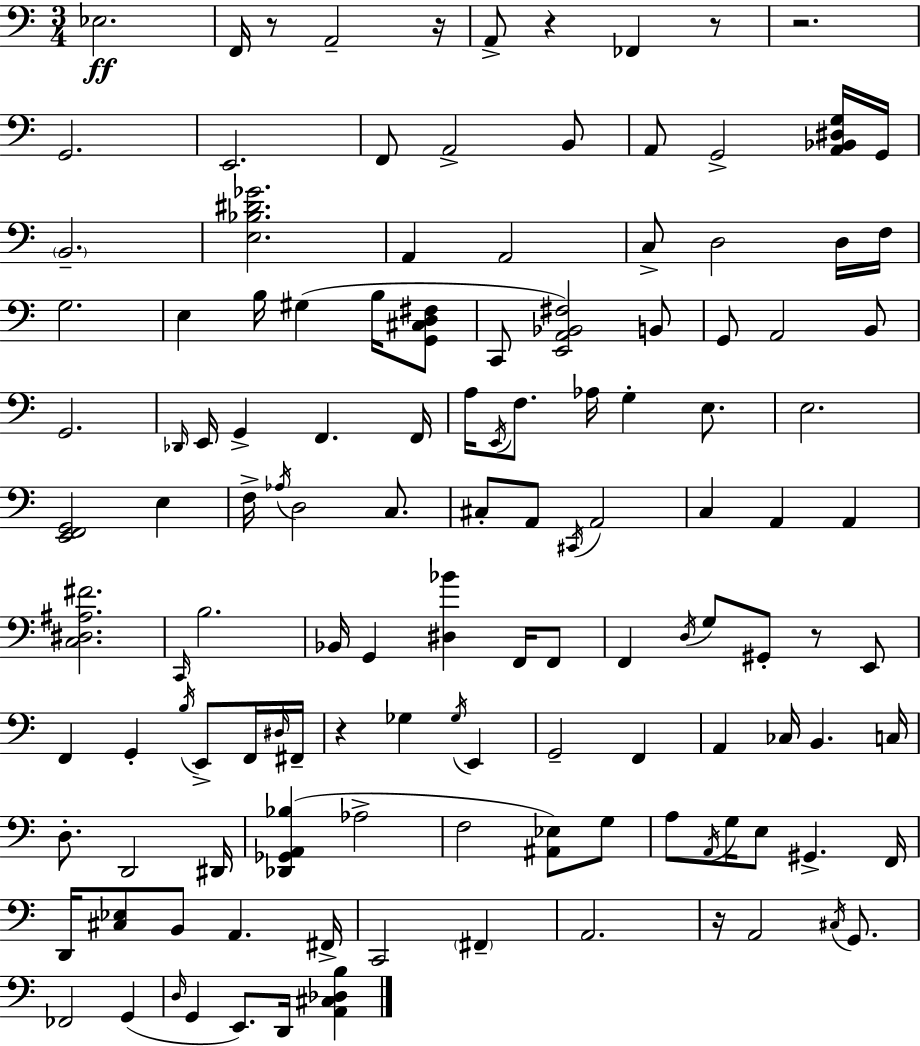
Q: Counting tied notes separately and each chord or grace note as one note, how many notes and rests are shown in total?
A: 129